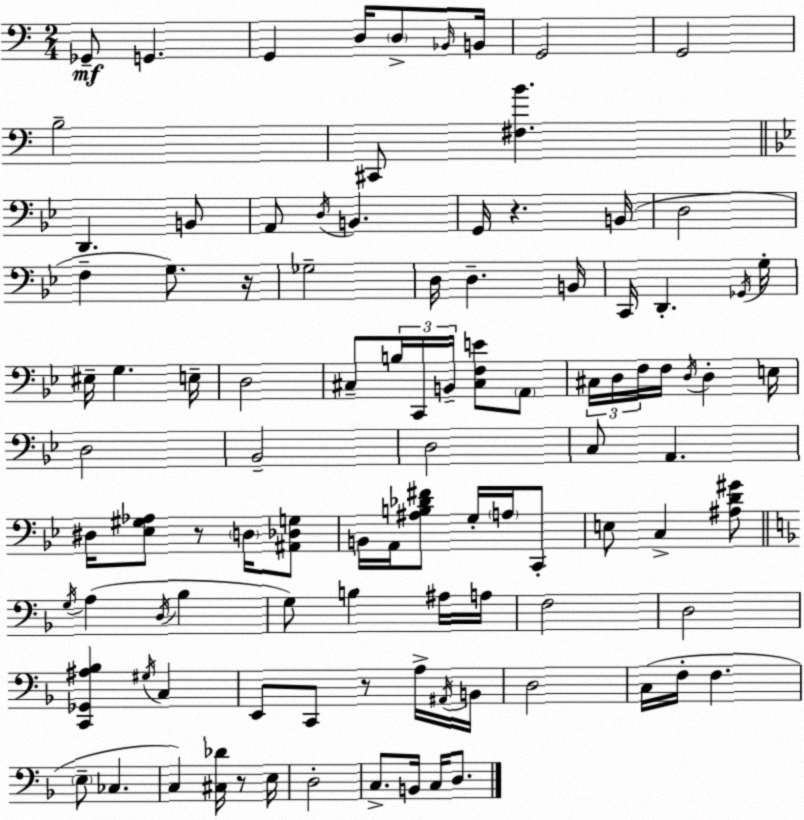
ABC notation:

X:1
T:
M:2/4
L:1/8
K:C clef=bass
!mf!!tenuto!_G,, =G,,3 | G,,2 D,/2 !accent!D, {_B,,/2} =B,,/2 | G,,4 | G,,4 |
!tenuto!B,4 | ^C,, [^F,B]3 ||
K:Gm clef=bass
D,,3 =B,, | A,, {/D,/2} =B,,3 | G,,/2 z3 (=B,,/2 | D,4 |
!tenuto!F,2 G,3/2) z/2 | !tenuto!_G,4 | D,/2 !tenuto!D,3 =B,,/2 | C,,/2 .D,,3 {/_G,,/2} .=G,/2 |
!tenuto!^E,/2 G,3 !tenuto!=E,/2 | D,4 | !tenuto!^C, (3=B,/2 =C,,/2 !tenuto!=B,,/2 [^C,F,=E] A,, | (3^C,/2 D,/2 F,/2 F,/2 {/D,/2} .D,2 =E,/2 |
D,4 | !tenuto!B,,4 | D,4 | C, A,,3 |
^D,/2 [E,^G,_A,] z =D,/2 [^A,,_D,=G,] | =B,,/2 A,,/2 [^A,=B,_D^F] .G,/2 =A,/2 .C,, | =E, !accent!C,2 [^A,D^G] ||
K:F clef=bass
{/G,/2} (A,2 {/D,/2} B,2 | G,) =B,2 ^A,/2 =A,/2 | F,4 | D,4 |
[C,,_G,,^A,B,]2 {/^G,/2} C,2 | E,, C,, z !accent!A,/2 {/^A,,/2} =B,,/2 | D,4 | (C,/2 .F,/2 F,3 |
!tenuto!E, _C,3 | C,2) [^C,_D]/2 z E,/2 | .D,4 | !accent!C,3/2 =B,,/2 C,/2 D,3/2 |]